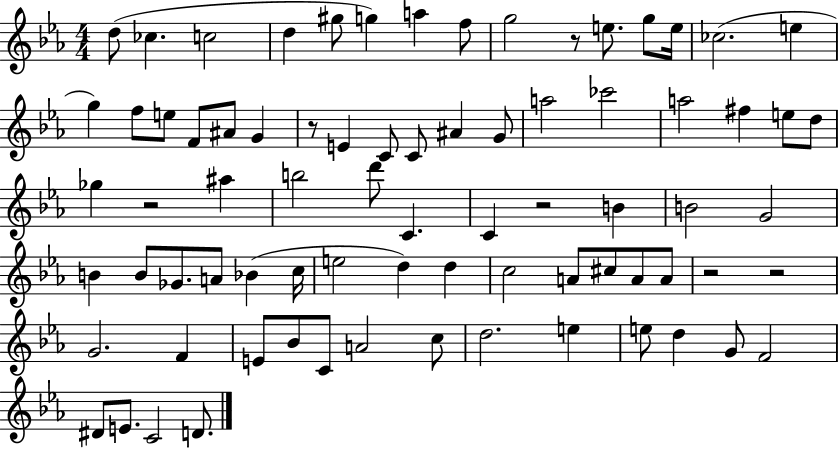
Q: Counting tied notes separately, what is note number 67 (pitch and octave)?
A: F4